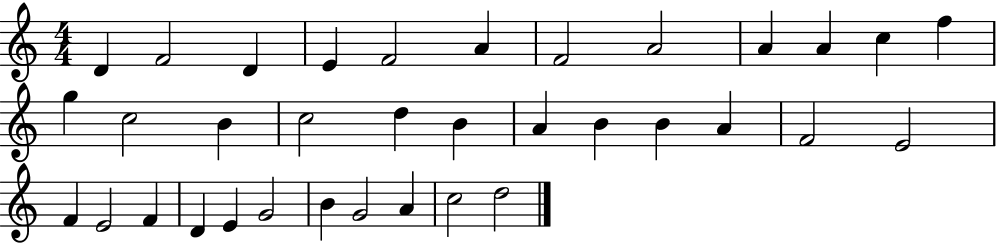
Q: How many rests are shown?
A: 0